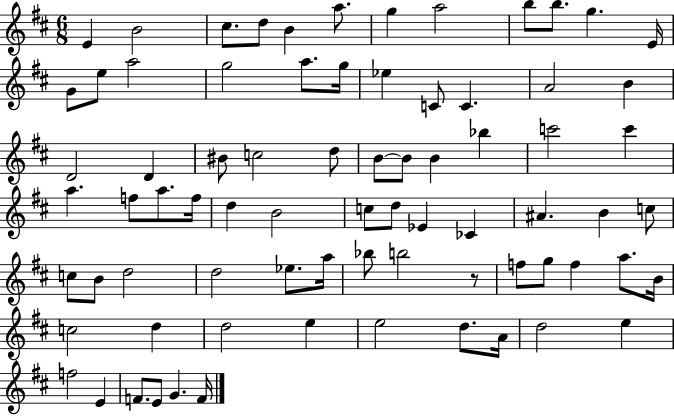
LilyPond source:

{
  \clef treble
  \numericTimeSignature
  \time 6/8
  \key d \major
  e'4 b'2 | cis''8. d''8 b'4 a''8. | g''4 a''2 | b''8 b''8. g''4. e'16 | \break g'8 e''8 a''2 | g''2 a''8. g''16 | ees''4 c'8 c'4. | a'2 b'4 | \break d'2 d'4 | bis'8 c''2 d''8 | b'8~ b'8 b'4 bes''4 | c'''2 c'''4 | \break a''4. f''8 a''8. f''16 | d''4 b'2 | c''8 d''8 ees'4 ces'4 | ais'4. b'4 c''8 | \break c''8 b'8 d''2 | d''2 ees''8. a''16 | bes''8 b''2 r8 | f''8 g''8 f''4 a''8. b'16 | \break c''2 d''4 | d''2 e''4 | e''2 d''8. a'16 | d''2 e''4 | \break f''2 e'4 | f'8. e'8 g'4. f'16 | \bar "|."
}